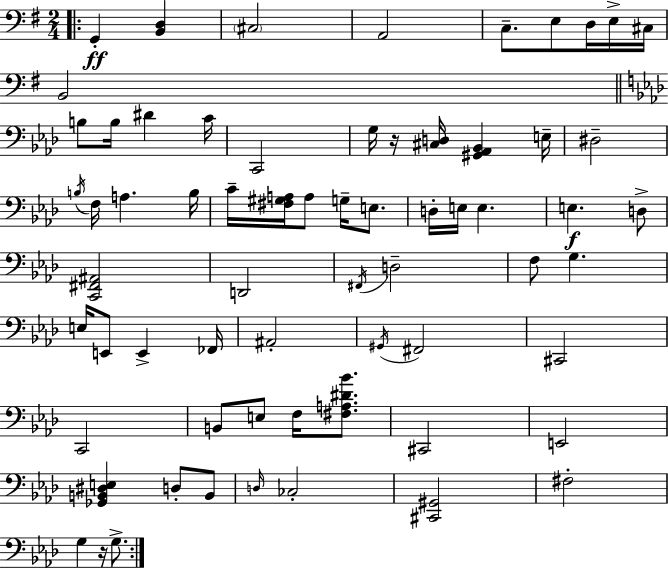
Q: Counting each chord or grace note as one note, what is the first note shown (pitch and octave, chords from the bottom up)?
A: G2